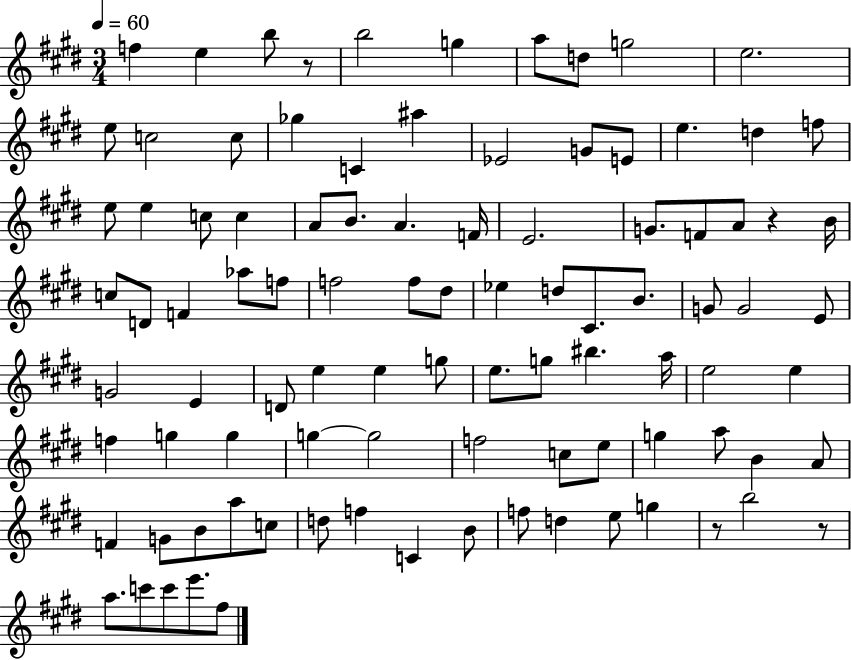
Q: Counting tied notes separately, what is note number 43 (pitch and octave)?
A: Eb5